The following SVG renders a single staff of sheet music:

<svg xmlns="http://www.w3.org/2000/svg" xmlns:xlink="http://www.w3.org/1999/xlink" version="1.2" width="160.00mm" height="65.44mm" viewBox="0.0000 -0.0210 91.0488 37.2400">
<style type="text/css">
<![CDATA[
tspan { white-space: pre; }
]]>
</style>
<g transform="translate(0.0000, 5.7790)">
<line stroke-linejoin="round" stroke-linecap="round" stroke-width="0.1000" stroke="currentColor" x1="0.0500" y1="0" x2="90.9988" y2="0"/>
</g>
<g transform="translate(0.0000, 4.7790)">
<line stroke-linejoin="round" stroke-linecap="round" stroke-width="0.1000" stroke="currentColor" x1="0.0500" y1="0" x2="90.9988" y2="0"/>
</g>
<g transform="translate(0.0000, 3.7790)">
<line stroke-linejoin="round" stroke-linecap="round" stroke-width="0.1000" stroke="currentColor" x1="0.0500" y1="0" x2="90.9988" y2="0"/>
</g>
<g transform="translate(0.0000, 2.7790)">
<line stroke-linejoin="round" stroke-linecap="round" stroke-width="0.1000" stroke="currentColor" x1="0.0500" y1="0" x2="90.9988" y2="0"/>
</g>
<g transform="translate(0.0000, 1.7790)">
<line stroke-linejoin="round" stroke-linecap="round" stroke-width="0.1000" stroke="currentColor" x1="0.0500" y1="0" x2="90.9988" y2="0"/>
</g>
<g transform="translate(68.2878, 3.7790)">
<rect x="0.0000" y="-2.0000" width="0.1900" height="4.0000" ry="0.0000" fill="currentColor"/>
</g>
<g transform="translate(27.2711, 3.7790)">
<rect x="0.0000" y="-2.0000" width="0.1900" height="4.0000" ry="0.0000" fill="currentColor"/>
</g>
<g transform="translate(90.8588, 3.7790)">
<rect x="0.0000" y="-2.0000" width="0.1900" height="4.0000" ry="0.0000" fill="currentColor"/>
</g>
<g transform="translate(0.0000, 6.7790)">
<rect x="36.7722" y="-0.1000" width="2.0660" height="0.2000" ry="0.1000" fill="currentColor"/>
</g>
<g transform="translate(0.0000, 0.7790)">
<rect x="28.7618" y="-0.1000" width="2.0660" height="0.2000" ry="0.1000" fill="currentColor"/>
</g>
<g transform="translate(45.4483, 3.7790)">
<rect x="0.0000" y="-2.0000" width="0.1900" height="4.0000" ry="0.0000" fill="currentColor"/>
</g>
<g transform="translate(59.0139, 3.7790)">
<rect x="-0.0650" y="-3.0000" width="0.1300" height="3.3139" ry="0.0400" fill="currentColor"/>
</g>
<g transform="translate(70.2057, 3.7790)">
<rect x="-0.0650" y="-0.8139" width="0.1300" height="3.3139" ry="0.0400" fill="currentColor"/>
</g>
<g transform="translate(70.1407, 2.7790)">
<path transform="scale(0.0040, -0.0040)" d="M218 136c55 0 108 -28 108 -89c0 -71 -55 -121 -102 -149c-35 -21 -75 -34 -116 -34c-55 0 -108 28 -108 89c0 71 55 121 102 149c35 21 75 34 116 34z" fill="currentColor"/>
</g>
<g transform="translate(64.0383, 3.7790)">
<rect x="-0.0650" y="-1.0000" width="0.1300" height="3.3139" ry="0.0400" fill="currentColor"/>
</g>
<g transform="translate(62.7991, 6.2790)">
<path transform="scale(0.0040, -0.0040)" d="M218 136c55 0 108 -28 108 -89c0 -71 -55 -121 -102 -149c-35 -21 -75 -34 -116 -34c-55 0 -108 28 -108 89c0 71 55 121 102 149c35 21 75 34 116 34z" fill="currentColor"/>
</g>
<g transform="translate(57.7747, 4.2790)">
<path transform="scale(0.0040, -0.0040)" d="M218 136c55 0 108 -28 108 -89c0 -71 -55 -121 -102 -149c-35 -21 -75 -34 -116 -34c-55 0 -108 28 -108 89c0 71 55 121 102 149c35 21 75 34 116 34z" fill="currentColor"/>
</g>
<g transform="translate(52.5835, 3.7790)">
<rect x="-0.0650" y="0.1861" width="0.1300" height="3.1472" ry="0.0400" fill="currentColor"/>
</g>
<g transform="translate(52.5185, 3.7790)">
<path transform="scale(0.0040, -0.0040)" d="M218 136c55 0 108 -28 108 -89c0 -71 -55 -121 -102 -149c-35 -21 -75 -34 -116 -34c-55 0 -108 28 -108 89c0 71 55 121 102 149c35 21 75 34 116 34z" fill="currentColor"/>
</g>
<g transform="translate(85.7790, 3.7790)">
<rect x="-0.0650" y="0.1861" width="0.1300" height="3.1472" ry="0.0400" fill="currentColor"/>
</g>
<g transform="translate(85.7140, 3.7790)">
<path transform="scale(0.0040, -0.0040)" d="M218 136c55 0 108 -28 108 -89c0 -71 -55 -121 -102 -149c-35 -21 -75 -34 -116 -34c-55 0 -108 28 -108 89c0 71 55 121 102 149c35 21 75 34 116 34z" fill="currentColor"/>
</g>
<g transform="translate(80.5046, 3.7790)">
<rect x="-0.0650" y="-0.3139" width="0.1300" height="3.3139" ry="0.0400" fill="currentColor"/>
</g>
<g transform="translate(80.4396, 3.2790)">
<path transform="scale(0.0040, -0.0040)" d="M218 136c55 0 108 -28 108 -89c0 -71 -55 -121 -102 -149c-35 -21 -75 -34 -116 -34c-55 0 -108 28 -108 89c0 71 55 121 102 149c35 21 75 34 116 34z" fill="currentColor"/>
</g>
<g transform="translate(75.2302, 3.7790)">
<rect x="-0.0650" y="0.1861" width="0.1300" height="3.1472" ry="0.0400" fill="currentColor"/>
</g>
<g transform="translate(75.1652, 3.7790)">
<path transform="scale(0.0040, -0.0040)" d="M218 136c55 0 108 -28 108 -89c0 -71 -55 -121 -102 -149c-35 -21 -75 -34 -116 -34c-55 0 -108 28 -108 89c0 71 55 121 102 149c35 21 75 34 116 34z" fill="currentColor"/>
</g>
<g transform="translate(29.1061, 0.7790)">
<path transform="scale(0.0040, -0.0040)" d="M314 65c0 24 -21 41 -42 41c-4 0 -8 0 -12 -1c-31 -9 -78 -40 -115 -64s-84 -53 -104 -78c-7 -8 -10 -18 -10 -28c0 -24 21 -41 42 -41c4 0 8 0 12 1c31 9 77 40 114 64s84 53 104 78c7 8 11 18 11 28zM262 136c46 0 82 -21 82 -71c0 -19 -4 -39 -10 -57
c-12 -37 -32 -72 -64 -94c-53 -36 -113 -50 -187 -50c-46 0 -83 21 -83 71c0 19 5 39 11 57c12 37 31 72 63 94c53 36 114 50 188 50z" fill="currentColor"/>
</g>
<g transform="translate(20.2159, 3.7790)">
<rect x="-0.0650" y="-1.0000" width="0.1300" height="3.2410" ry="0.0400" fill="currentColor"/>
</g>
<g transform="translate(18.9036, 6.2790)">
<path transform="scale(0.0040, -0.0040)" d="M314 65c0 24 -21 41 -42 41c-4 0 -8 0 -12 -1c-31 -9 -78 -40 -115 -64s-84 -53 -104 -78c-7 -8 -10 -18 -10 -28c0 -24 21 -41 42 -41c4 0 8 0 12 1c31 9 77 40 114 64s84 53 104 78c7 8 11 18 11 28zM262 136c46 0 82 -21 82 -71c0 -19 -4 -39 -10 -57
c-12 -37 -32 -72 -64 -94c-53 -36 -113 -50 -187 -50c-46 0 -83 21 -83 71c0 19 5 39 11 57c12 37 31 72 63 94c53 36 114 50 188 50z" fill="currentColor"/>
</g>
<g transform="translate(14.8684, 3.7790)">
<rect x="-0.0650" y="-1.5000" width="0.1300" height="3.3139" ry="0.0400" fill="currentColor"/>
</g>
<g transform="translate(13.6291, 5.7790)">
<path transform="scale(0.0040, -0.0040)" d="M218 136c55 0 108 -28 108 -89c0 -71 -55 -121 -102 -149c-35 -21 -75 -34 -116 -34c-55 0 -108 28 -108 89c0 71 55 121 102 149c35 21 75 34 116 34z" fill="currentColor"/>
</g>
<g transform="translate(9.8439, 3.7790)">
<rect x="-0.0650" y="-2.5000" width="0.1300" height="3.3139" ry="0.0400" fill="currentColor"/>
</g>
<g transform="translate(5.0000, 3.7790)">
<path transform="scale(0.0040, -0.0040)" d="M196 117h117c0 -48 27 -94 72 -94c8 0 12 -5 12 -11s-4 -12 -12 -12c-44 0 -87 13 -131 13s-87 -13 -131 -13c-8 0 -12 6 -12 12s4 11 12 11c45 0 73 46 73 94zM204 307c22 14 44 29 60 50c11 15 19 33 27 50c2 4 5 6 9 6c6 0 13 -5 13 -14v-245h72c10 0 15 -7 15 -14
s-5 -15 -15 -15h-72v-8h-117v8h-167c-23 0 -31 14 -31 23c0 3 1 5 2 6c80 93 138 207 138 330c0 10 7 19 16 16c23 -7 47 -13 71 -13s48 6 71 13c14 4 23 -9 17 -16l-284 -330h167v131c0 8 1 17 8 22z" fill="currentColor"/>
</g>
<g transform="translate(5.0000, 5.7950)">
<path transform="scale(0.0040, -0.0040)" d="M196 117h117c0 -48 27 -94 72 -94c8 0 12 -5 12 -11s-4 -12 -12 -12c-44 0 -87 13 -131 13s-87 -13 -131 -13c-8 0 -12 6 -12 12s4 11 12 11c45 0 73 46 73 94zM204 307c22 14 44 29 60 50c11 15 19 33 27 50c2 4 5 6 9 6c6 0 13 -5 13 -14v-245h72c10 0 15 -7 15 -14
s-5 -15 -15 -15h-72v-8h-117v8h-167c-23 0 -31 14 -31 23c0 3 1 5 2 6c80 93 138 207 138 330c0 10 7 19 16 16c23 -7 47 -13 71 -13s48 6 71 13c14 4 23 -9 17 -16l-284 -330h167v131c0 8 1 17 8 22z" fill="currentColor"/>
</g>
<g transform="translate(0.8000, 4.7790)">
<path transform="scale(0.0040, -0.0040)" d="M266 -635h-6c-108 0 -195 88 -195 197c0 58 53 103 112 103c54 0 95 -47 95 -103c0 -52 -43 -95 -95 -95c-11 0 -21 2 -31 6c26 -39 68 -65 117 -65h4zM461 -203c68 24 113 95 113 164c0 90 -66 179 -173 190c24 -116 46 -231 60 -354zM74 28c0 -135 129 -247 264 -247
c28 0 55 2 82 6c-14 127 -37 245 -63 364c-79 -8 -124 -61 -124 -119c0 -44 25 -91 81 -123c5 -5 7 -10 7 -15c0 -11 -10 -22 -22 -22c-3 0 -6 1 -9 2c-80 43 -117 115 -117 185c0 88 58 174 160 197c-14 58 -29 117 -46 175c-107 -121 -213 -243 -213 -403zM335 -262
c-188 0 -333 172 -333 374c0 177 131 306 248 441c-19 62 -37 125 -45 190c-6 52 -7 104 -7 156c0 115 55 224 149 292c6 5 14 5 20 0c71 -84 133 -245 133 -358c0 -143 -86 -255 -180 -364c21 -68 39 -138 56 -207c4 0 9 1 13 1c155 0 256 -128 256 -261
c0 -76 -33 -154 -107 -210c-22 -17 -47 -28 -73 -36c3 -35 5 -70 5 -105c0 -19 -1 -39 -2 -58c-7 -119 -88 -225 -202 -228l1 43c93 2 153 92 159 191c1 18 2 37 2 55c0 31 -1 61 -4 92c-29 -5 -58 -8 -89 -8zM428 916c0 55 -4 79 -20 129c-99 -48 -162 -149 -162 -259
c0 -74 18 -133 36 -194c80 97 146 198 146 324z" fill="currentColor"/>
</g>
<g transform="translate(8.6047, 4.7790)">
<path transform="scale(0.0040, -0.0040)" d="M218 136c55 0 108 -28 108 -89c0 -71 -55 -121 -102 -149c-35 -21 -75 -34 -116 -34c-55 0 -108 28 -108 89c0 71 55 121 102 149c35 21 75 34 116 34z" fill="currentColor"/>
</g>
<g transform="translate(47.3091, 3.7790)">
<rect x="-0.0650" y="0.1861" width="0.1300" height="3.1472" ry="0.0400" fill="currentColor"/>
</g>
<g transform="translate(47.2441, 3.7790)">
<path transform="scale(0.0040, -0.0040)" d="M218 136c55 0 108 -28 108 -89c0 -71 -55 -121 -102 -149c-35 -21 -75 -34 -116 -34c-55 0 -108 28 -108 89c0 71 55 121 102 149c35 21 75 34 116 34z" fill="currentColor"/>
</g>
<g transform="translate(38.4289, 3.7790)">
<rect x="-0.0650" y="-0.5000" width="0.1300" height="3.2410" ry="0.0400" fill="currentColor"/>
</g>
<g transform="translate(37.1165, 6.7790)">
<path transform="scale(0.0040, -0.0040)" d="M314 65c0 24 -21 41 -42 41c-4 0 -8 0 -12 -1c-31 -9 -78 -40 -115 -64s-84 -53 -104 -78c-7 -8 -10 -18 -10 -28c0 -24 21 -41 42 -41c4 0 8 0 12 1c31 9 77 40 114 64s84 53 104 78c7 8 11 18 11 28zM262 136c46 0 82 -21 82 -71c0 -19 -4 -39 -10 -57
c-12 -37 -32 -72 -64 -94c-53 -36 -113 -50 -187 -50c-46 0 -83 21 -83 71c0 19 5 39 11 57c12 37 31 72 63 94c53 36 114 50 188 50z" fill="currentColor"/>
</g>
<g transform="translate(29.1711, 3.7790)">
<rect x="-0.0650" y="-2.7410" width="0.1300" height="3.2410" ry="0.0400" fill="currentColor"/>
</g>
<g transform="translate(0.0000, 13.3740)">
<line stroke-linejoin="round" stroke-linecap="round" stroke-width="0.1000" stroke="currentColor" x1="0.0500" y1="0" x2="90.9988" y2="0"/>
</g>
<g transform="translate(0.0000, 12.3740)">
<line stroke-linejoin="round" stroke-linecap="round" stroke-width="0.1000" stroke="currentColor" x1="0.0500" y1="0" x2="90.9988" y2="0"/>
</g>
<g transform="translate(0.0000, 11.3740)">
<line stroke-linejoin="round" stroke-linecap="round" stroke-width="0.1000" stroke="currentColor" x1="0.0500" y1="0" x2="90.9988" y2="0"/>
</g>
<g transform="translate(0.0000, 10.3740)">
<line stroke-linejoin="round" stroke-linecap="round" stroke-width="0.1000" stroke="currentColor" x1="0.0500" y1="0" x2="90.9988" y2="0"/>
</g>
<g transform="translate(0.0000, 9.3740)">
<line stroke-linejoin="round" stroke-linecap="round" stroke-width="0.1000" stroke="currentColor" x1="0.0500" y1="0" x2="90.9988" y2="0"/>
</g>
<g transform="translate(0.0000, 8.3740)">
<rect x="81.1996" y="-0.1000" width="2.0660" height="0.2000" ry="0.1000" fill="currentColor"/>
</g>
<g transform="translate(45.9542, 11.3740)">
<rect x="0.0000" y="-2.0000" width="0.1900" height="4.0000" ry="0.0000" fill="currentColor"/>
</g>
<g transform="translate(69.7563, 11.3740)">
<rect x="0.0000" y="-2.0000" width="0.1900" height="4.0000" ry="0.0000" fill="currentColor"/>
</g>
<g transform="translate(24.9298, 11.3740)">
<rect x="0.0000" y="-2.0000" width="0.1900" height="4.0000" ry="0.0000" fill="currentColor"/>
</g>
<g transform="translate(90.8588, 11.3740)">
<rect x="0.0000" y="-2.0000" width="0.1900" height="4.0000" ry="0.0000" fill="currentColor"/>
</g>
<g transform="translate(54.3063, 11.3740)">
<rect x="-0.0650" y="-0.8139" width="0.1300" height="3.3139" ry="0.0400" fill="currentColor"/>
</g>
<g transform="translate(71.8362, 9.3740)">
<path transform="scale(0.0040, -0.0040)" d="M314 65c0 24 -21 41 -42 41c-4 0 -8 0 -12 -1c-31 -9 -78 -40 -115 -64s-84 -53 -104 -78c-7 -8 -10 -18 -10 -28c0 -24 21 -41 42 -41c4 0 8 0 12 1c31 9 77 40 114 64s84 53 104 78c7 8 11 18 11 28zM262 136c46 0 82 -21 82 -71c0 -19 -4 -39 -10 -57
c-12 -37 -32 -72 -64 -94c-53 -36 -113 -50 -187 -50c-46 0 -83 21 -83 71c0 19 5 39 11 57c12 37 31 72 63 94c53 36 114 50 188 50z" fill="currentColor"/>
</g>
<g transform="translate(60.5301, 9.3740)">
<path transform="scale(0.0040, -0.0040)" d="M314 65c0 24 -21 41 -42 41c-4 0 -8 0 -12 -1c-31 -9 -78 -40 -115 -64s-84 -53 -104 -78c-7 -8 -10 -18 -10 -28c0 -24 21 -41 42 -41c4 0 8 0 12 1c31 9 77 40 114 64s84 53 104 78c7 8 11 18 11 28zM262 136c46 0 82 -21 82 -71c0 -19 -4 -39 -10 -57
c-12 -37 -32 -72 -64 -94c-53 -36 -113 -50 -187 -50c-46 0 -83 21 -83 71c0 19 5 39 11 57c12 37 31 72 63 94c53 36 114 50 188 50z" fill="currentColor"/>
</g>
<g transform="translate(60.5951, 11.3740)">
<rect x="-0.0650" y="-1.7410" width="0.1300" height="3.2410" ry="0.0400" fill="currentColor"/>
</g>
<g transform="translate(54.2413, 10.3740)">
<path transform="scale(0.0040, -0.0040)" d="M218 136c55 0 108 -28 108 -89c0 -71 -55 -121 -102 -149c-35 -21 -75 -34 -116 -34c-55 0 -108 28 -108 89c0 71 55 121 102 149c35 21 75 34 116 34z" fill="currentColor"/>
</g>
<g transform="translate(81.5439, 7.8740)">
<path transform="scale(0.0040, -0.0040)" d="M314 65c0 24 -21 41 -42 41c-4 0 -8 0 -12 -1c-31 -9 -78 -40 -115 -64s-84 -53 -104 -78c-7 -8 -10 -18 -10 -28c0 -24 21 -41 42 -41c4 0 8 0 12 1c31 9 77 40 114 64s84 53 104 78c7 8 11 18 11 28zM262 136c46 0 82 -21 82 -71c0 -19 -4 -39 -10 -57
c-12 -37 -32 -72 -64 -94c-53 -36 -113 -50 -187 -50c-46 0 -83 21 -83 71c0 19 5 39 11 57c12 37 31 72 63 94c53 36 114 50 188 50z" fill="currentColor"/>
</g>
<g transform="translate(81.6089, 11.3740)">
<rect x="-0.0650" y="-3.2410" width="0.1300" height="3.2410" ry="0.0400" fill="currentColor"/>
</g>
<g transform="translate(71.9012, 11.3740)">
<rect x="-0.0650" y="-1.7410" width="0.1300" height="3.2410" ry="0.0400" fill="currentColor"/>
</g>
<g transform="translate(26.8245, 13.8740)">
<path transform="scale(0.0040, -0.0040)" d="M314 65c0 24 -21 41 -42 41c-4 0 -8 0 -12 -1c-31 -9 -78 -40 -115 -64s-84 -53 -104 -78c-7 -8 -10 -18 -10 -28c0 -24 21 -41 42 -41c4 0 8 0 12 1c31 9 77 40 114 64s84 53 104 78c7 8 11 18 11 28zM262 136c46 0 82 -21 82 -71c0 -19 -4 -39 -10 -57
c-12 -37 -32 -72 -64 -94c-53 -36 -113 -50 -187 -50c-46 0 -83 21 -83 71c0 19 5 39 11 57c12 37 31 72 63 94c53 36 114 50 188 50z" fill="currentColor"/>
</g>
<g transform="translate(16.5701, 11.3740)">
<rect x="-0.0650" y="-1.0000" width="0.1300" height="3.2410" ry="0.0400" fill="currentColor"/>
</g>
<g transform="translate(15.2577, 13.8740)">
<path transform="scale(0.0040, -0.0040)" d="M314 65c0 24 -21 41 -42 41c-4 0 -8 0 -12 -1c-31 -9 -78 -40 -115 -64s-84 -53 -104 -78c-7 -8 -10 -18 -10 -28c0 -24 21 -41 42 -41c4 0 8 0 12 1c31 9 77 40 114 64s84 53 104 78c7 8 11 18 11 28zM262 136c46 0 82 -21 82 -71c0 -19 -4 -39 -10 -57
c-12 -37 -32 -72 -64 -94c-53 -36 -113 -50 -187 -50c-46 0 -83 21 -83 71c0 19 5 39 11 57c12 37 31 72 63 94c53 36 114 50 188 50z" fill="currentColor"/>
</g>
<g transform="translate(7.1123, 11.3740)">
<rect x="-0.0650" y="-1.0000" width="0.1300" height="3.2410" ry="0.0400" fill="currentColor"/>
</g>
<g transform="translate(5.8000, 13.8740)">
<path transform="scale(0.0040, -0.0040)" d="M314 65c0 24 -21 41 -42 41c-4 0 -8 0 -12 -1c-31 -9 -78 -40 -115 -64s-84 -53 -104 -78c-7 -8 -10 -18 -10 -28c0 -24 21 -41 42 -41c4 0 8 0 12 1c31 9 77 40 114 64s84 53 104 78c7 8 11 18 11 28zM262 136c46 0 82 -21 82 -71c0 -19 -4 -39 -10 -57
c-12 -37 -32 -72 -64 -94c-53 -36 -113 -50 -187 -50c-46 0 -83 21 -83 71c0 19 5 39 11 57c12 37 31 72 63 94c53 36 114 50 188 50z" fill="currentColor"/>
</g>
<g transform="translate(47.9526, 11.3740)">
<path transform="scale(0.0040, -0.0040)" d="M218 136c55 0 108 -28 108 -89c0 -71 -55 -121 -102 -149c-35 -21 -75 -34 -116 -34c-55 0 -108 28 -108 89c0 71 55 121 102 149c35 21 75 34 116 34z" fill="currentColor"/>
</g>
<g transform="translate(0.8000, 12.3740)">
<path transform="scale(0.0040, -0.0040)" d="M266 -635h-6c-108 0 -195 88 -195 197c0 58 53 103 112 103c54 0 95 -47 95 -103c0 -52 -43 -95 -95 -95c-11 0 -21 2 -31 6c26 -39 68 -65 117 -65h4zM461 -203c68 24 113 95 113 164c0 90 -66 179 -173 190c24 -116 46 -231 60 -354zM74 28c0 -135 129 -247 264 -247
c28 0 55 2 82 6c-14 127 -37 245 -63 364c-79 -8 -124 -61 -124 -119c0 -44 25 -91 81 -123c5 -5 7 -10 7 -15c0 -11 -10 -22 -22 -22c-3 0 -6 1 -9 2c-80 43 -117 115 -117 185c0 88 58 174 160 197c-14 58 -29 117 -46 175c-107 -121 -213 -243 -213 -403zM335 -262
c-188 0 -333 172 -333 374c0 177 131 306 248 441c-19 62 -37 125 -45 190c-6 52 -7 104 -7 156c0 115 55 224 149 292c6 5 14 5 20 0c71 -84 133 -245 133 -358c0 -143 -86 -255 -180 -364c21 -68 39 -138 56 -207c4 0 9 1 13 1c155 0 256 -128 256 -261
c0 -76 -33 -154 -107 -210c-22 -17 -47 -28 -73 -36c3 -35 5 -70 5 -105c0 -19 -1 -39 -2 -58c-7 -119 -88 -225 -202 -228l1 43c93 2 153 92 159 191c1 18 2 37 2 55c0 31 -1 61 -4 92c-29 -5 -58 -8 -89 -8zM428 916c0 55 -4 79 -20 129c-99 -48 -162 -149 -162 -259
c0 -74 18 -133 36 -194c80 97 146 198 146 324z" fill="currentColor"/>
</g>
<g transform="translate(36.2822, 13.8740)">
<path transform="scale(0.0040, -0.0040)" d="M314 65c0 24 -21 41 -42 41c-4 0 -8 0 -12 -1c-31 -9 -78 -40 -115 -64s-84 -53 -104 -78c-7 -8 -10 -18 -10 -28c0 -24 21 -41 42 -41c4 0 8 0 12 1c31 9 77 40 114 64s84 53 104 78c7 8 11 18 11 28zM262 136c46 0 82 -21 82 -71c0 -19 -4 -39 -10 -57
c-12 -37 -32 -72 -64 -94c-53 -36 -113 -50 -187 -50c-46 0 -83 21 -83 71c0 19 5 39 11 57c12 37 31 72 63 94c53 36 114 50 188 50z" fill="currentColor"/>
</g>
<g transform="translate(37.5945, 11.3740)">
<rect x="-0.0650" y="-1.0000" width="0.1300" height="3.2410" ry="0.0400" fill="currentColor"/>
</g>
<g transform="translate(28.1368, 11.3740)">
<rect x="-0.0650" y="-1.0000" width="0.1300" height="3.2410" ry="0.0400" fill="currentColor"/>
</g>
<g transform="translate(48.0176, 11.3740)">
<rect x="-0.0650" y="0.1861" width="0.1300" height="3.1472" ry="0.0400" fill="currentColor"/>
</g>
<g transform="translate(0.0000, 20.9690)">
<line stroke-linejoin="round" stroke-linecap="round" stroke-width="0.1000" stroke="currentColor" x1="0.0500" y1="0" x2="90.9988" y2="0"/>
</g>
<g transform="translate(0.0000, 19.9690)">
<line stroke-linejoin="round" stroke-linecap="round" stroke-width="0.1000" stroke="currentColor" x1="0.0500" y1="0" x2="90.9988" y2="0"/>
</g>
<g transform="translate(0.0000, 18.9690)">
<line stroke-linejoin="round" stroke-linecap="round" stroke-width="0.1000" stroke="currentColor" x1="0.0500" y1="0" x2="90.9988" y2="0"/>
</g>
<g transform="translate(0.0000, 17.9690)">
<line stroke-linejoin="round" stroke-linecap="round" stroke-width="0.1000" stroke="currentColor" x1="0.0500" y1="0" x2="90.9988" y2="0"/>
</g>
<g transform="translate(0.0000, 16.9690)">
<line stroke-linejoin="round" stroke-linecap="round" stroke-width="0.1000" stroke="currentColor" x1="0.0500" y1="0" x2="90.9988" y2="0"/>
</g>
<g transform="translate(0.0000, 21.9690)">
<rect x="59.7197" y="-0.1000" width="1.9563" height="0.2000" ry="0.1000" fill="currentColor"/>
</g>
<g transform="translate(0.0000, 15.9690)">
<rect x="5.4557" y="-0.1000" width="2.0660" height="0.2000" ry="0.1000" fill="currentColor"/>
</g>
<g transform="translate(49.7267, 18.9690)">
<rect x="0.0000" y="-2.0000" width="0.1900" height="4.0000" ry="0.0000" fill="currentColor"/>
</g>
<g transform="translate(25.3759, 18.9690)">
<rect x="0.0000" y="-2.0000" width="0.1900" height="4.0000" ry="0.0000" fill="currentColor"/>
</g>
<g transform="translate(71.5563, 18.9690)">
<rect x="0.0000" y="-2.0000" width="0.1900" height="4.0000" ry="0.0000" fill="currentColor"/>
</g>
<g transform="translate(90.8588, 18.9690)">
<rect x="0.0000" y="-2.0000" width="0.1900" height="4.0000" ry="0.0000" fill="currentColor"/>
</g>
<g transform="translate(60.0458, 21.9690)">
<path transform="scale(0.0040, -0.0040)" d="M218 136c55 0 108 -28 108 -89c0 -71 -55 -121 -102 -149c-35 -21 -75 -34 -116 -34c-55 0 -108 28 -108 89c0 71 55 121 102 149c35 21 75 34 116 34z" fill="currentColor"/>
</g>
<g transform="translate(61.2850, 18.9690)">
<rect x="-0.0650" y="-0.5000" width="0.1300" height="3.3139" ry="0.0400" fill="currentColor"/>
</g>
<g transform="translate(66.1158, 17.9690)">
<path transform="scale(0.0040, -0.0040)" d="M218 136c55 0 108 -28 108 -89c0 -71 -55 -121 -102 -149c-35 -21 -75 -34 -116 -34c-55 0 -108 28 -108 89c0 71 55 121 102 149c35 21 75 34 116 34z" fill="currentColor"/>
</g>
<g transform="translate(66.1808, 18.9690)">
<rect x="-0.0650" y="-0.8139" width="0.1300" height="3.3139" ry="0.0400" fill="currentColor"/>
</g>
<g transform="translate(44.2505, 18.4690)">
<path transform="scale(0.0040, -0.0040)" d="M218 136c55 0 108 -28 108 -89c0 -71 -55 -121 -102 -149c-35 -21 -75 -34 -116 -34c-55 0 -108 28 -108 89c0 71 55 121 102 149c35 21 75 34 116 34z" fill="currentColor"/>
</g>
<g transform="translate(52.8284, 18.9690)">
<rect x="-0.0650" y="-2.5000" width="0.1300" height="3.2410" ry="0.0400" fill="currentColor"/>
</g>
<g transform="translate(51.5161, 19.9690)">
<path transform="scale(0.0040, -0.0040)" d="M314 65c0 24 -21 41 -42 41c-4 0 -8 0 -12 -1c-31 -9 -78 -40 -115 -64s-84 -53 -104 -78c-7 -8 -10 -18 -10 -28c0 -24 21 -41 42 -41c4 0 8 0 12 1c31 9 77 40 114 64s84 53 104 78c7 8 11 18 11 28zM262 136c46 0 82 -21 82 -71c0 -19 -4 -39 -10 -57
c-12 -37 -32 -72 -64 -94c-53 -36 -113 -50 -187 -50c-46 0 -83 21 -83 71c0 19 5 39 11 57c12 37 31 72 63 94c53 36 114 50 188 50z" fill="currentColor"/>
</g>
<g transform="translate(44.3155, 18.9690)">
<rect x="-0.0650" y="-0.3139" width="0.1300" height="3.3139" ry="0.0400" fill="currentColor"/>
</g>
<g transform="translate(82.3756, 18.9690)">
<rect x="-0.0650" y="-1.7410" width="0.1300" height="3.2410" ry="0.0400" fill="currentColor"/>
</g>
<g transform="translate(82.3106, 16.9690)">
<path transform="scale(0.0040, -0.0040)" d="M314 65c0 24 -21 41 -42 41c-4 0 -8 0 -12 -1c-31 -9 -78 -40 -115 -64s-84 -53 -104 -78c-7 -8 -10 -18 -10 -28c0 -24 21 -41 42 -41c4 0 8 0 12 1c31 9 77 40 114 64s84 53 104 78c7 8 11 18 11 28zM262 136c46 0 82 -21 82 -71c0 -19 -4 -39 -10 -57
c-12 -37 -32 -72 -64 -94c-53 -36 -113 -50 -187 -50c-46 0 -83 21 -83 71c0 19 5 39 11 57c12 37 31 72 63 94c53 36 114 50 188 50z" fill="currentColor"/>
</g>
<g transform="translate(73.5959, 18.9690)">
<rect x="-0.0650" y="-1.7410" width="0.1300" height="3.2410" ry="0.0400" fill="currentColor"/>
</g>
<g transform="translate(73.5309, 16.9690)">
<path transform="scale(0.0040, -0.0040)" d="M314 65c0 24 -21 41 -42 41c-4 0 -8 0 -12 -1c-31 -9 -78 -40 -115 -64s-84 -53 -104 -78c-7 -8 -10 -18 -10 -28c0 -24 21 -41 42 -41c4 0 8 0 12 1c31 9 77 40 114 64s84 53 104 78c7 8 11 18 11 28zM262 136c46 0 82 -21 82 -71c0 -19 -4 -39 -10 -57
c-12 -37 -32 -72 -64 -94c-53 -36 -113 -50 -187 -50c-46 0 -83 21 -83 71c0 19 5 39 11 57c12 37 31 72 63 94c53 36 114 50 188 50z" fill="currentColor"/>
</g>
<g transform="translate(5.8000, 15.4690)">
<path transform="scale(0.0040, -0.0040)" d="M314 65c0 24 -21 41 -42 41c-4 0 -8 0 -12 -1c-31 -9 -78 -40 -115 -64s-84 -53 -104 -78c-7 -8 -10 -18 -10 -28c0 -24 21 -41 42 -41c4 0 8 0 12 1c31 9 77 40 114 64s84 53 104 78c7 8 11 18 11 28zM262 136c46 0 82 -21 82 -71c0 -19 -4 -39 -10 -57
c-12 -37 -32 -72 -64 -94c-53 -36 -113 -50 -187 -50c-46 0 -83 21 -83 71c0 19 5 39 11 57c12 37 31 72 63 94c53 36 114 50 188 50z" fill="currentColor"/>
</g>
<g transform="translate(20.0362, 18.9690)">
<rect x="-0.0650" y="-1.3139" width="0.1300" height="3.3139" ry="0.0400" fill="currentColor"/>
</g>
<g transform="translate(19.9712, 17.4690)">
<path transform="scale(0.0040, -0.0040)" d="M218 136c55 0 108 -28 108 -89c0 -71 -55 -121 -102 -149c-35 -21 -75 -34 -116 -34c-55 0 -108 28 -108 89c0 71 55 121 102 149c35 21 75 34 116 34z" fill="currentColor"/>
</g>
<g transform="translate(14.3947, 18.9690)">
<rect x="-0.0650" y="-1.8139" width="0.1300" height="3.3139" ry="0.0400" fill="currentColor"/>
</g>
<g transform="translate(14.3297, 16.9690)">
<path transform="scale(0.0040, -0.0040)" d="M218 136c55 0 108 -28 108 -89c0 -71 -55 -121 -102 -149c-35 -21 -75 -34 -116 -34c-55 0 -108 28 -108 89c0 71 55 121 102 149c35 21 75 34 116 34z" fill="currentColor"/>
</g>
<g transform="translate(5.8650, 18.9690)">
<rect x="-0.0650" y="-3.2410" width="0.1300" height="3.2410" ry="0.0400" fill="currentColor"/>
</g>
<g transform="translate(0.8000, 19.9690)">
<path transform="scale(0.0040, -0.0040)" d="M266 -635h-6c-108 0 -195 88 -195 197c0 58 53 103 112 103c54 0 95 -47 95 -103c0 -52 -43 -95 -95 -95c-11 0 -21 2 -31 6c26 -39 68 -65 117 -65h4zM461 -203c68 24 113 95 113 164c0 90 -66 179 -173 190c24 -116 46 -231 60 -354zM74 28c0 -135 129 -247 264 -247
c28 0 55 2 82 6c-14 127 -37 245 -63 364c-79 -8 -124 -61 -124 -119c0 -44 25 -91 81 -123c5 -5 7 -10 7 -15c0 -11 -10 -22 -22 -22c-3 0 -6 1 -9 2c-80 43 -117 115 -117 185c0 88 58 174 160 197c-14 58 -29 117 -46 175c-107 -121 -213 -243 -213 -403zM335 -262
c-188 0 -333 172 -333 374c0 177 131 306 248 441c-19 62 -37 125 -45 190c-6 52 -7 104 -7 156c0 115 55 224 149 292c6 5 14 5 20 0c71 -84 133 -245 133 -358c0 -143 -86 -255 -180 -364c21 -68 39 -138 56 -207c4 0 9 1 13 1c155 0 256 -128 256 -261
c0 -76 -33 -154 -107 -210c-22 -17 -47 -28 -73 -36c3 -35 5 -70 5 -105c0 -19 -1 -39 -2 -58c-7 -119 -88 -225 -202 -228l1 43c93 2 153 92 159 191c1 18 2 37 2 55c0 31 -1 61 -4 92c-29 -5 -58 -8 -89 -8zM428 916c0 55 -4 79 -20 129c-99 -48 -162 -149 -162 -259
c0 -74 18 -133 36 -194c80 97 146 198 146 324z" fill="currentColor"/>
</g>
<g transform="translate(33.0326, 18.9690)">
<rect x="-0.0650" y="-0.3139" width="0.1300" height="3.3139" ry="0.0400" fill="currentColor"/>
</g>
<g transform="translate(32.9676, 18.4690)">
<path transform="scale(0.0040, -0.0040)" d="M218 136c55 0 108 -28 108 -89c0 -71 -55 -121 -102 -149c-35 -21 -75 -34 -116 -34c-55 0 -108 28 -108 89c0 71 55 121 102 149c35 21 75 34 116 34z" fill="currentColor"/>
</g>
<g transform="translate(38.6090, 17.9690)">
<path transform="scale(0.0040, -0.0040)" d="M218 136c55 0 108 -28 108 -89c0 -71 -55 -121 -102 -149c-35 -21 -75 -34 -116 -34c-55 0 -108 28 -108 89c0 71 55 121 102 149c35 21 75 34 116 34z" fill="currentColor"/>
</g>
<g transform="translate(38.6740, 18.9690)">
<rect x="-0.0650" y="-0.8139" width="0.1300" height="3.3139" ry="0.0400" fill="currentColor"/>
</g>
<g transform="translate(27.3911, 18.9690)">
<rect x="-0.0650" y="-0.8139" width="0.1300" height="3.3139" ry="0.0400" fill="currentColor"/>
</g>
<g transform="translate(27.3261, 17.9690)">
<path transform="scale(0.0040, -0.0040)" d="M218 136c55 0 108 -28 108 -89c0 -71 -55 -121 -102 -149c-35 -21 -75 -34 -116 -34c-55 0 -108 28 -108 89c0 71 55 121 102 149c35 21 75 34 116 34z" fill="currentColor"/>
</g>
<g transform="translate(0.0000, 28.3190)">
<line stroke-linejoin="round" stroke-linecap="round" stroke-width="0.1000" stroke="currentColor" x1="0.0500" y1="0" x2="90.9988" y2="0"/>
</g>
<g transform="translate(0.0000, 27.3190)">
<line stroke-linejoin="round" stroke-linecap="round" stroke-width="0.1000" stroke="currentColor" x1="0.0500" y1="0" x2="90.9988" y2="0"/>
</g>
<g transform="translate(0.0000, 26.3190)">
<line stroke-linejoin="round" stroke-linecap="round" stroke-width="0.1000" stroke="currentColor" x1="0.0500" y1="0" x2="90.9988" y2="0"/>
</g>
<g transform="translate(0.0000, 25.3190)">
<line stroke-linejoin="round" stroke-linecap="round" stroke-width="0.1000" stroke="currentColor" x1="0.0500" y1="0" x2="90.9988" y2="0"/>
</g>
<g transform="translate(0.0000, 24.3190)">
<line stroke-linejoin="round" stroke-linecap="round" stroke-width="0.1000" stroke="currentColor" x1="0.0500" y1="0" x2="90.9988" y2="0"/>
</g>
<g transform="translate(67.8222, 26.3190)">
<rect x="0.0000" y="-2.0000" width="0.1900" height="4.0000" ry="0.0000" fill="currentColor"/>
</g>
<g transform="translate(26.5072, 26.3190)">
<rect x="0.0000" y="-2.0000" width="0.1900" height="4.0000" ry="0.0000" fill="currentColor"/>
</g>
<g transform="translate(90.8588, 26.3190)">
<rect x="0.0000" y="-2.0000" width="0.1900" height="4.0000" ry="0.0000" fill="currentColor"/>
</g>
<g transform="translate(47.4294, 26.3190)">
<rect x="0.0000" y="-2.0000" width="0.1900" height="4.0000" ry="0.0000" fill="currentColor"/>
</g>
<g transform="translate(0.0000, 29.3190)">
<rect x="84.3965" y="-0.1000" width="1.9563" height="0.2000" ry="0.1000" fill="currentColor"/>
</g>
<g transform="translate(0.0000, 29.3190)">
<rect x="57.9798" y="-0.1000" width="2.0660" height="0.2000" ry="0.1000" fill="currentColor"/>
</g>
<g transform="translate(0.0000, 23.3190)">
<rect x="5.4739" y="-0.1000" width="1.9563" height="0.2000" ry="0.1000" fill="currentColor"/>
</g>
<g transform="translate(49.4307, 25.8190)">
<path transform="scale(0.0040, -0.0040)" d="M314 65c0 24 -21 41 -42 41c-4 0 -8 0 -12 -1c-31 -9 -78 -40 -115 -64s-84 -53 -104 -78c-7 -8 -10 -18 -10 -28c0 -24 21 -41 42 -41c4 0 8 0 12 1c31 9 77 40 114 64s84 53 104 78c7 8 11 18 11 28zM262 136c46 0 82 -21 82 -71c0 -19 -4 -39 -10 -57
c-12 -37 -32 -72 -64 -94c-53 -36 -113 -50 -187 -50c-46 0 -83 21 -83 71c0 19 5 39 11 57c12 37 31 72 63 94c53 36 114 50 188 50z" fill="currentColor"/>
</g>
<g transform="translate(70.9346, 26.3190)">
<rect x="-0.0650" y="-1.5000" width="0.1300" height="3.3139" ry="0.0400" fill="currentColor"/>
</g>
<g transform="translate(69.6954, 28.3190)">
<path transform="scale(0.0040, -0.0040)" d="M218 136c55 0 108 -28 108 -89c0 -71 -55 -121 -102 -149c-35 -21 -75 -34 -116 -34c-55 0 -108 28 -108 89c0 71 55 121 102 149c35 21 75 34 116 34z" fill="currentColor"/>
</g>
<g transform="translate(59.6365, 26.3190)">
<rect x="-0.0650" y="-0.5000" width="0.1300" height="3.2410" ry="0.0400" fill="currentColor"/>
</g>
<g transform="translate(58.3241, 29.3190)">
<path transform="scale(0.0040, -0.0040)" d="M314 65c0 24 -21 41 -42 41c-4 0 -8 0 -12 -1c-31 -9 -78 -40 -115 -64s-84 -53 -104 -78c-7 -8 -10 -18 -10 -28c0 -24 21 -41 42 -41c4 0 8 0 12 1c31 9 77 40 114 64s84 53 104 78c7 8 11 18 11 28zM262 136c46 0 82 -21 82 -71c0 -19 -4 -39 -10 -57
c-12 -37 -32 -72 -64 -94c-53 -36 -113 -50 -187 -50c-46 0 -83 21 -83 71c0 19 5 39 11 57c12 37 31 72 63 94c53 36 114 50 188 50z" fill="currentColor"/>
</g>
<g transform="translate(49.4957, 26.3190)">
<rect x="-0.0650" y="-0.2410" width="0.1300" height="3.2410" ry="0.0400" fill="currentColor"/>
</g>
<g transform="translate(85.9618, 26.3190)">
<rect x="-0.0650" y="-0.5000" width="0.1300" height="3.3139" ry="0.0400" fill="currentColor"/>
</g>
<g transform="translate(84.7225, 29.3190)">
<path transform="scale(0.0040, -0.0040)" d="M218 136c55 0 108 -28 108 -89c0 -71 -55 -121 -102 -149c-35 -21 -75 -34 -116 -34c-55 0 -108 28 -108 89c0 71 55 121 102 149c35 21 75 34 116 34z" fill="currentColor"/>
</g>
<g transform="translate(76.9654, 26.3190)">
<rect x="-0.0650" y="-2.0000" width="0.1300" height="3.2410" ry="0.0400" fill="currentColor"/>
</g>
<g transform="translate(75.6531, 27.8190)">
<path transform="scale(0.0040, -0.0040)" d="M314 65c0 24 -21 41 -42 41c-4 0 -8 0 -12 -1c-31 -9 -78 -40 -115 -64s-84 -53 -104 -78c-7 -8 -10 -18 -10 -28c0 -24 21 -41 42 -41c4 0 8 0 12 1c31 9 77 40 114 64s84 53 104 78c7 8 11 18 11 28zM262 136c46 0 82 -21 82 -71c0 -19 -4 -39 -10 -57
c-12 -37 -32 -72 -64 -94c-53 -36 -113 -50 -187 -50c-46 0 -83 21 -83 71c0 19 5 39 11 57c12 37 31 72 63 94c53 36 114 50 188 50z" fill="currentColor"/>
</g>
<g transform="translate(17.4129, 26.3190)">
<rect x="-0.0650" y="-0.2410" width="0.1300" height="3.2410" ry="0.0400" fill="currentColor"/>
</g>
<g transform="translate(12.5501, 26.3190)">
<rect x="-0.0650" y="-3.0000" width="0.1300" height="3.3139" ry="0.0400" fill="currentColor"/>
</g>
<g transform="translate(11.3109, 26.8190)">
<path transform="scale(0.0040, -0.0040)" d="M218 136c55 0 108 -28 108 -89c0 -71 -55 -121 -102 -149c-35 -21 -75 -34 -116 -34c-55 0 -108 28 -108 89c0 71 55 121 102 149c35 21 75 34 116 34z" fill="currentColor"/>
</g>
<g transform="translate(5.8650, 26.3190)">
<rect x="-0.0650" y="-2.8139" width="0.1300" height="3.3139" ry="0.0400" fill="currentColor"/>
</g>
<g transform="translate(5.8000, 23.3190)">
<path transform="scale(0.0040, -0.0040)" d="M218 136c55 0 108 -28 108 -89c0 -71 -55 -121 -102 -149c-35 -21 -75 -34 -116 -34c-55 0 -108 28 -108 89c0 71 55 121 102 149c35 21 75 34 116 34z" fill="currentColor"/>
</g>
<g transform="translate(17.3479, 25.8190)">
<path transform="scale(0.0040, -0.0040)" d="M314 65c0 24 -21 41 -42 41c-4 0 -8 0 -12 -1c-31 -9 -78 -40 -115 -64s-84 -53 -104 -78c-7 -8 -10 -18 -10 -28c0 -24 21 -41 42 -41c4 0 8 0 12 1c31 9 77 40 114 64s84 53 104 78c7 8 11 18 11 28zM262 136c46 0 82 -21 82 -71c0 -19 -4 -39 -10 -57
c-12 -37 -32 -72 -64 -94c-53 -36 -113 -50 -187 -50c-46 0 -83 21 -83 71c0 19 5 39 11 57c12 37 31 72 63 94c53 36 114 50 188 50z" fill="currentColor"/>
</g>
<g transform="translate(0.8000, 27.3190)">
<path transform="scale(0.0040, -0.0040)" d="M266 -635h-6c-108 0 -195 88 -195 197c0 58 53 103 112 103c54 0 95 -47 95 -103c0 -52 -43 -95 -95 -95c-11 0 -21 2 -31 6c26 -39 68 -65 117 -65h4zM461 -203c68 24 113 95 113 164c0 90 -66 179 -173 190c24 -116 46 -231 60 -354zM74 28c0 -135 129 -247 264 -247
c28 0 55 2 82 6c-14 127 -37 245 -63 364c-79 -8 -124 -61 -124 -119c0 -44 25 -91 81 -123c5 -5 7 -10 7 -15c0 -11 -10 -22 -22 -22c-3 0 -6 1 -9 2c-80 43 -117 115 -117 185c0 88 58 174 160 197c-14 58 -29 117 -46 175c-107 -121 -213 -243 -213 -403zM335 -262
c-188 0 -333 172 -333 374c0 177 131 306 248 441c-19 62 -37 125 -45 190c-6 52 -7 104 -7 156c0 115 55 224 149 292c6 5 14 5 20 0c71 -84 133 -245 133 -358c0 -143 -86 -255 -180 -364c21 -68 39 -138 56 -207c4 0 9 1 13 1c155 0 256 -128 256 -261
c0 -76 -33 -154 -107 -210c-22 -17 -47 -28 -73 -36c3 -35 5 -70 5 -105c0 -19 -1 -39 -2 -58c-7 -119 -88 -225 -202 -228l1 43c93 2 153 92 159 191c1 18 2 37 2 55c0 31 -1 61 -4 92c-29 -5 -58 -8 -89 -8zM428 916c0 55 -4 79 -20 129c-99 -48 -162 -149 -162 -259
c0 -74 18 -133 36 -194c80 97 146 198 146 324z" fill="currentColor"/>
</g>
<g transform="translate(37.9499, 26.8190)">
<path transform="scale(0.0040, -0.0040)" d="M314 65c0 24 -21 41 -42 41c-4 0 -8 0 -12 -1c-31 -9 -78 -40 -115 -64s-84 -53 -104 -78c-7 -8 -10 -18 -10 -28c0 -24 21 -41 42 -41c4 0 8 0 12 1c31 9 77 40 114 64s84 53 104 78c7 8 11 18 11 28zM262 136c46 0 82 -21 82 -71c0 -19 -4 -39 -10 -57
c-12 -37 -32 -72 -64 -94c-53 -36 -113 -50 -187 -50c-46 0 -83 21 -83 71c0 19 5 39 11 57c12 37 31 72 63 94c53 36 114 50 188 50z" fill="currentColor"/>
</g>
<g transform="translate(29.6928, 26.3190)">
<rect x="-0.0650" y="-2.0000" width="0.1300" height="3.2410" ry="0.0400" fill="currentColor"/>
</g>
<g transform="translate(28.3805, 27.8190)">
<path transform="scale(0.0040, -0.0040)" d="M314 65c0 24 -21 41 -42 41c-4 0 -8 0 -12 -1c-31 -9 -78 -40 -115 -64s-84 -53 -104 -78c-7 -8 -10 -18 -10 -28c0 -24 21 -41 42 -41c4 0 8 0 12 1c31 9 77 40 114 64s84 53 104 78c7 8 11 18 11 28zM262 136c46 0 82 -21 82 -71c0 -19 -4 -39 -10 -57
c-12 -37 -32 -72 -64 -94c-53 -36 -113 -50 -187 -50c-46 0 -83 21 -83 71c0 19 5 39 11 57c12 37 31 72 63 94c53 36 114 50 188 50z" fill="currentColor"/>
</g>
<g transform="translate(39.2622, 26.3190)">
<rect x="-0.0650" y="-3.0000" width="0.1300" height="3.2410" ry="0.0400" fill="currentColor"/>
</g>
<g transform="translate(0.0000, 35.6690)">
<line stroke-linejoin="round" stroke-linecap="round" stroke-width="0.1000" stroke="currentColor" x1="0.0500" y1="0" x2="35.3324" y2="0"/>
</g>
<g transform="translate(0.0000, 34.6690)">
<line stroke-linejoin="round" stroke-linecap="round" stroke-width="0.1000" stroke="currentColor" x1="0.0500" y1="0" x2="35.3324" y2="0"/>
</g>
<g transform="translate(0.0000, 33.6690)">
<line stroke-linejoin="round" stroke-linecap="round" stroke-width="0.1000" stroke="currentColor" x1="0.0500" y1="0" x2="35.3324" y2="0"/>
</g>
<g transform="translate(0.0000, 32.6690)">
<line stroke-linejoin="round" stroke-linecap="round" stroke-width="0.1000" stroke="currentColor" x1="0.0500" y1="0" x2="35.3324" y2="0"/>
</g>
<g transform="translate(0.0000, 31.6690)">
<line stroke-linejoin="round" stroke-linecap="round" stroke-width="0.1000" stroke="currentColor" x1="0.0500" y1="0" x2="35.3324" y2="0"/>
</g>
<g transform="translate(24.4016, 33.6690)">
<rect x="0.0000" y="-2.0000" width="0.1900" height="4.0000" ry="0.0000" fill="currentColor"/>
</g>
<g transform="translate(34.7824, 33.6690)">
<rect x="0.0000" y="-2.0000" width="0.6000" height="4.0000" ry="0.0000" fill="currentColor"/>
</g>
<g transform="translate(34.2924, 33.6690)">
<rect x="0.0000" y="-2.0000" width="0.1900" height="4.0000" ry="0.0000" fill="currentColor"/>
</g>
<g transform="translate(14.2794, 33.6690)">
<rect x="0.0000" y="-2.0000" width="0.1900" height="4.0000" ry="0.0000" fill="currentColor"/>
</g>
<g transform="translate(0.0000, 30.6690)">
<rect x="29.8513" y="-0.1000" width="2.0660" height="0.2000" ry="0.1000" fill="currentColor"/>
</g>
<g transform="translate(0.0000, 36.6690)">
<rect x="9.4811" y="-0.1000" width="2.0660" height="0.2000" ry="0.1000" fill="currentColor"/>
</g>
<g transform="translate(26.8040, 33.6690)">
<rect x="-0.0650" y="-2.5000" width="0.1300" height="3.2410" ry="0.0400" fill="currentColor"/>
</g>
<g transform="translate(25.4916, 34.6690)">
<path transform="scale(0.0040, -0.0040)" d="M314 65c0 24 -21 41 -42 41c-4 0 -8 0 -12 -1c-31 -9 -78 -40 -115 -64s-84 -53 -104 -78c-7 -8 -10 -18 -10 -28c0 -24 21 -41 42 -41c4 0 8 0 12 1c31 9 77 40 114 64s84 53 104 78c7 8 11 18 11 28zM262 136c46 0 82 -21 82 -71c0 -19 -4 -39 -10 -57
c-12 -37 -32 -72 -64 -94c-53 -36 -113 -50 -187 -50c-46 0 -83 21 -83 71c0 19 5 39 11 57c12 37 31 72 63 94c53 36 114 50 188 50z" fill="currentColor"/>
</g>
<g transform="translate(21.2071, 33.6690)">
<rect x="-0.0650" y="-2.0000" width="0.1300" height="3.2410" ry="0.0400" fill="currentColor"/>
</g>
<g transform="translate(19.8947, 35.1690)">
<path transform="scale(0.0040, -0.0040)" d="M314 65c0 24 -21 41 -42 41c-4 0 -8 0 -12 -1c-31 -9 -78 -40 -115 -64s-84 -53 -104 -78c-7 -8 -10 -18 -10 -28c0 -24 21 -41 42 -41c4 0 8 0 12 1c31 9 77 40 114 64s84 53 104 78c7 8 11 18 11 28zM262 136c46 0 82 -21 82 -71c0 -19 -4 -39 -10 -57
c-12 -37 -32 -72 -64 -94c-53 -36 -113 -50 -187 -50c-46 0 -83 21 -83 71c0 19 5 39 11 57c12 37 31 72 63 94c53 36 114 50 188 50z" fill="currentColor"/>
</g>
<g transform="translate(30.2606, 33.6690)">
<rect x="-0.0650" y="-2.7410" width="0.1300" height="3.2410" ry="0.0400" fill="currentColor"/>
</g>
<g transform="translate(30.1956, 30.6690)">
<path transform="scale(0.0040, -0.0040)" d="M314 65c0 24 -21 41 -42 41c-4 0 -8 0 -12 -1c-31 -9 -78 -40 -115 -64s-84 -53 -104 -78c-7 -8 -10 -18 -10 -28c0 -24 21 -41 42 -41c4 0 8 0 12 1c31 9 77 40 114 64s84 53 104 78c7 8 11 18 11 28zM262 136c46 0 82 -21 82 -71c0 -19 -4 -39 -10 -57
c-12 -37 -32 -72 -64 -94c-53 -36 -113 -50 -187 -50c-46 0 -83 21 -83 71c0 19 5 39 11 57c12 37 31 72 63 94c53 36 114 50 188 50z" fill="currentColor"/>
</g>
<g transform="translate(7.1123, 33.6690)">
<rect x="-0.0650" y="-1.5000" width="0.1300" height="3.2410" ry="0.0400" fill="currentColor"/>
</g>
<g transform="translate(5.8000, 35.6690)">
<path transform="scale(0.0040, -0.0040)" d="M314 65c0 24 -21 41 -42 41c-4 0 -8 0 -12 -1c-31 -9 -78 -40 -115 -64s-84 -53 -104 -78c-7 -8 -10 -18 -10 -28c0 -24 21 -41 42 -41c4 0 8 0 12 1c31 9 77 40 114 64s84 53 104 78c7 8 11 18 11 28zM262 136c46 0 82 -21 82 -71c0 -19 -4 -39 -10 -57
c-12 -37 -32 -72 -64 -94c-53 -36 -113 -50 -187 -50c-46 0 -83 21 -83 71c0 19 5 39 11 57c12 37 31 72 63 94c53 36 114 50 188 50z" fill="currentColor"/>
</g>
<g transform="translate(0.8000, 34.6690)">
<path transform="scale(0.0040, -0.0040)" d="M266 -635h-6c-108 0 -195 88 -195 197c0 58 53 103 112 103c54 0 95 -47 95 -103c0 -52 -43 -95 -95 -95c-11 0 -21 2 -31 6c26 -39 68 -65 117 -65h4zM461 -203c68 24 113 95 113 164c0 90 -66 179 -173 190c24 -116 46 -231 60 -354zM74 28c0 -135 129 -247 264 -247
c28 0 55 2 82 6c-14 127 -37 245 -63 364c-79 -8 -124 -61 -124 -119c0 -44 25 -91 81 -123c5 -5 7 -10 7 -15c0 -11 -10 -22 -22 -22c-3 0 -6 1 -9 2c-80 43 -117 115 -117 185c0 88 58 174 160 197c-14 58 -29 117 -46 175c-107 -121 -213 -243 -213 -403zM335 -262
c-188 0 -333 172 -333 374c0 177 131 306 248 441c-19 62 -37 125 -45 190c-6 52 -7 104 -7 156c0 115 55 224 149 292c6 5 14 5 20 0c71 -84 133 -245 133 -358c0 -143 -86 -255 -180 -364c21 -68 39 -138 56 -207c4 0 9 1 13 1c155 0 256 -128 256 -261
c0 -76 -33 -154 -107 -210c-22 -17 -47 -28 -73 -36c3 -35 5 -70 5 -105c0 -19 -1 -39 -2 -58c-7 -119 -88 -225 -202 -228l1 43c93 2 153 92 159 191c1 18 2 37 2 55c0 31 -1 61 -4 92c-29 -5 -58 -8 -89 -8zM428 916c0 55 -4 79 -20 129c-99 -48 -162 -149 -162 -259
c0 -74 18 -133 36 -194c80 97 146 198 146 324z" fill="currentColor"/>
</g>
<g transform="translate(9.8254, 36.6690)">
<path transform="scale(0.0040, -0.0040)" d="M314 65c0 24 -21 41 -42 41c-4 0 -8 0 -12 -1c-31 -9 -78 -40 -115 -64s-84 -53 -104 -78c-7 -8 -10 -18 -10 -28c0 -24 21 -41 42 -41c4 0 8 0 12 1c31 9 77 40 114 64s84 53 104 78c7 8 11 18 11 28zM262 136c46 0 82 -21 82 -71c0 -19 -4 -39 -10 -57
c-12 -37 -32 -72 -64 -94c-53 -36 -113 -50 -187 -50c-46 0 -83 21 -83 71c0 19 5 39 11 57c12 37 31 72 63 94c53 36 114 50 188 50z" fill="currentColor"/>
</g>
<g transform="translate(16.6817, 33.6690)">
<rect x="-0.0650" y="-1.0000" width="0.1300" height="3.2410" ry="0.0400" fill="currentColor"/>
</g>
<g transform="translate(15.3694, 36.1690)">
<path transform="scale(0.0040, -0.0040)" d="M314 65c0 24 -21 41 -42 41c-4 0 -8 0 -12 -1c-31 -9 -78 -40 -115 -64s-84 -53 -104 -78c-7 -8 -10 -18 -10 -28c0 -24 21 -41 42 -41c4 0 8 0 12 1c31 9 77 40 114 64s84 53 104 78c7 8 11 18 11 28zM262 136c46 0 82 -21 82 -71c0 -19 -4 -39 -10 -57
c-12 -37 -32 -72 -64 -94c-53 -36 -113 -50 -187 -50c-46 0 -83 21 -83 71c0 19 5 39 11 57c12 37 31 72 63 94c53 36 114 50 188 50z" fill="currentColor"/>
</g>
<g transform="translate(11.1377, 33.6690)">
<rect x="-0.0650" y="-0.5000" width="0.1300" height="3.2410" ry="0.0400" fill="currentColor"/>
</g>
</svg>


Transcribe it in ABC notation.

X:1
T:
M:4/4
L:1/8
K:C
G2 E2 D4 | a4 C4 | B2 B2 A2 D2 | d2 B2 c2 B2 |
D4 D4 | D4 D4 | B2 d2 f4 | f4 b4 |
b4 f2 e2 | d2 c2 d2 c2 | G4 C2 d2 | f4 f4 |
a2 A2 c4 | F4 A4 | c4 C4 | E2 F4 C2 |
E4 C4 | D4 F4 | G4 a4 |]